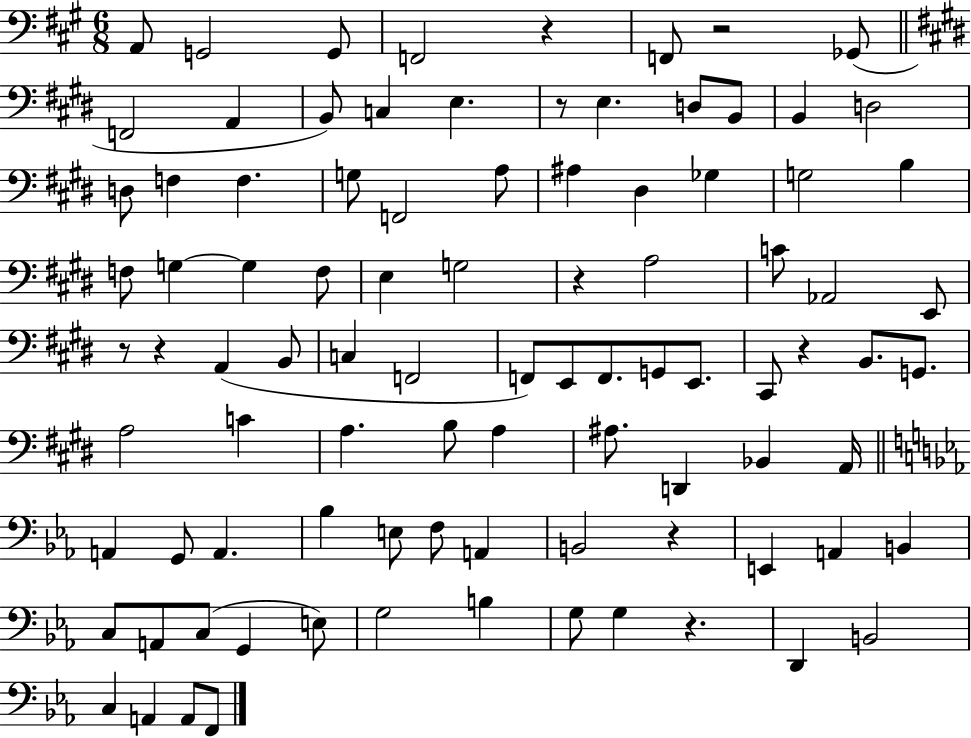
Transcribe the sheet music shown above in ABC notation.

X:1
T:
M:6/8
L:1/8
K:A clef=bass
A,, =G,,4 =G,, | =F,,4 z2 | =F,, z4 (_G,, ||
K:E clef=bass
=F,,4 A,,2 | B,,) =C,2 E,3 | z E,3 =D, B,, | B,,2 =D,4 |
=D, =F,2 =F,3 | =G, =F,,4 A, | ^A,2 D,2 _G,2 | =G,4 B,2 |
=F, =G,2- =G,2 =F, | E,2 =G,4 | z2 A,4 | =C _A,,4 E,, |
z z2 (A,,2 B,, | =C,2 =F,,4 | =F,,) E,, =F,,3/2 =G,, E,,3/2 | C,, z2 B,,3/2 =G,,3/2 |
A,4 =C2 | A,3 B, A,2 | ^A,3/2 =D,,2 _B,,2 =A,,/2 ||
K:Eb clef=bass
=A,,2 G,, =A,,3 | B,2 =E, F, =A,,2 | =B,,4 z2 | =E,,2 =A,,2 =B,,2 |
C, =A,, (C, G,,2 =E,) | G,4 =B,2 | G, G,2 z3 | D,,2 =B,,4 |
C,2 =A,,2 =A,, F,, |]